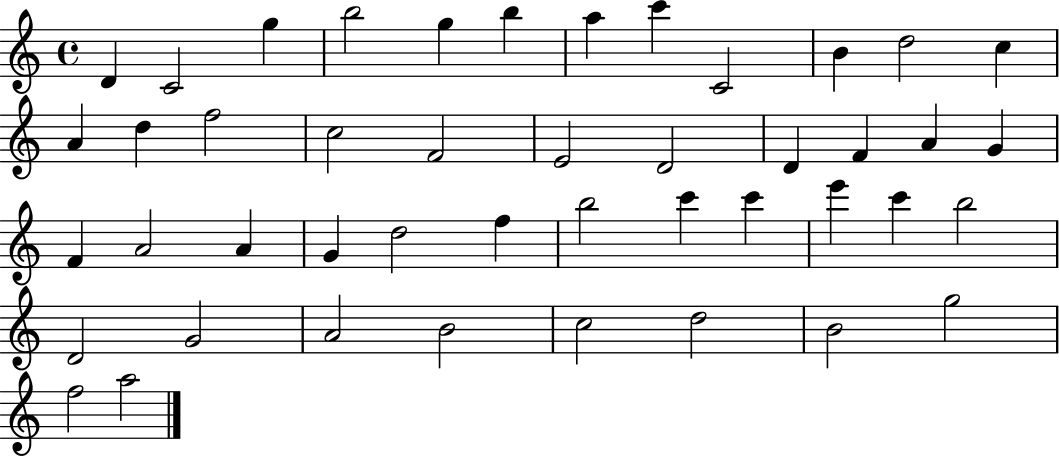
X:1
T:
M:C
L:1/8
K:C
D2 C4 g2 | b4 g2 b2 | a2 c'2 C4 | B2 d4 c2 |
A2 d2 f4 | c4 F4 | E4 D4 | D2 F2 A2 G2 |
F2 A4 A2 | G2 d4 f2 | b4 c'2 c'2 | e'2 c'2 b4 |
D4 G4 | A4 B4 | c4 d4 | B4 g4 |
f4 a4 |]